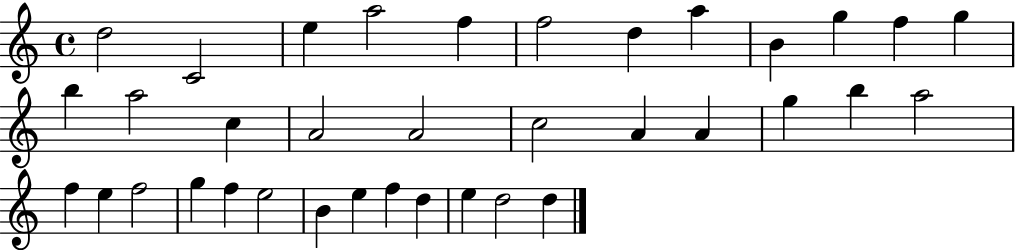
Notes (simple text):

D5/h C4/h E5/q A5/h F5/q F5/h D5/q A5/q B4/q G5/q F5/q G5/q B5/q A5/h C5/q A4/h A4/h C5/h A4/q A4/q G5/q B5/q A5/h F5/q E5/q F5/h G5/q F5/q E5/h B4/q E5/q F5/q D5/q E5/q D5/h D5/q